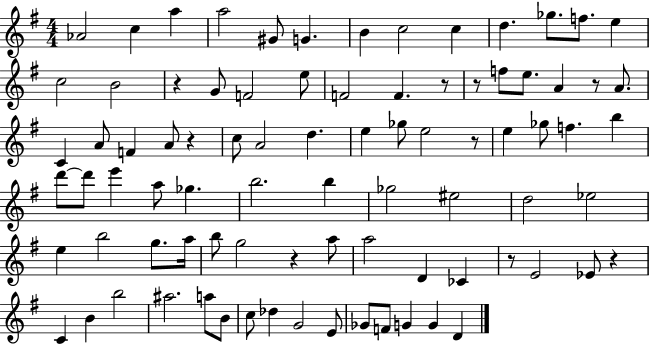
Ab4/h C5/q A5/q A5/h G#4/e G4/q. B4/q C5/h C5/q D5/q. Gb5/e. F5/e. E5/q C5/h B4/h R/q G4/e F4/h E5/e F4/h F4/q. R/e R/e F5/e E5/e. A4/q R/e A4/e. C4/q A4/e F4/q A4/e R/q C5/e A4/h D5/q. E5/q Gb5/e E5/h R/e E5/q Gb5/e F5/q. B5/q D6/e D6/e E6/q A5/e Gb5/q. B5/h. B5/q Gb5/h E#5/h D5/h Eb5/h E5/q B5/h G5/e. A5/s B5/e G5/h R/q A5/e A5/h D4/q Cb4/q R/e E4/h Eb4/e R/q C4/q B4/q B5/h A#5/h. A5/e B4/e C5/e Db5/q G4/h E4/e Gb4/e F4/e G4/q G4/q D4/q